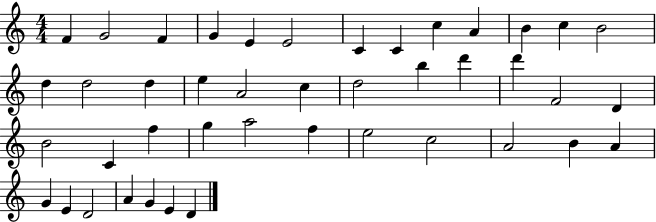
F4/q G4/h F4/q G4/q E4/q E4/h C4/q C4/q C5/q A4/q B4/q C5/q B4/h D5/q D5/h D5/q E5/q A4/h C5/q D5/h B5/q D6/q D6/q F4/h D4/q B4/h C4/q F5/q G5/q A5/h F5/q E5/h C5/h A4/h B4/q A4/q G4/q E4/q D4/h A4/q G4/q E4/q D4/q